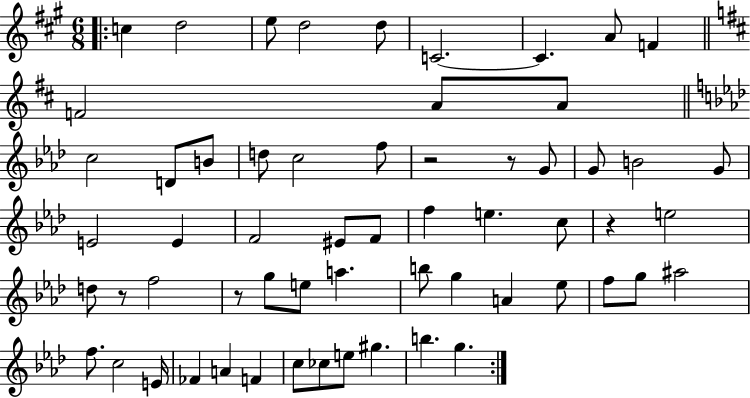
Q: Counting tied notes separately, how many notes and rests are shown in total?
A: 60